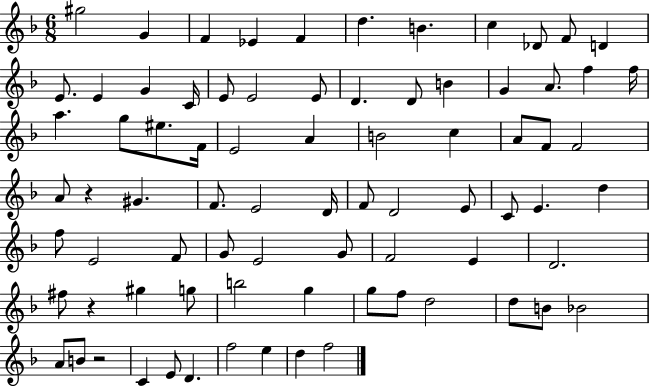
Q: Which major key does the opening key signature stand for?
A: F major